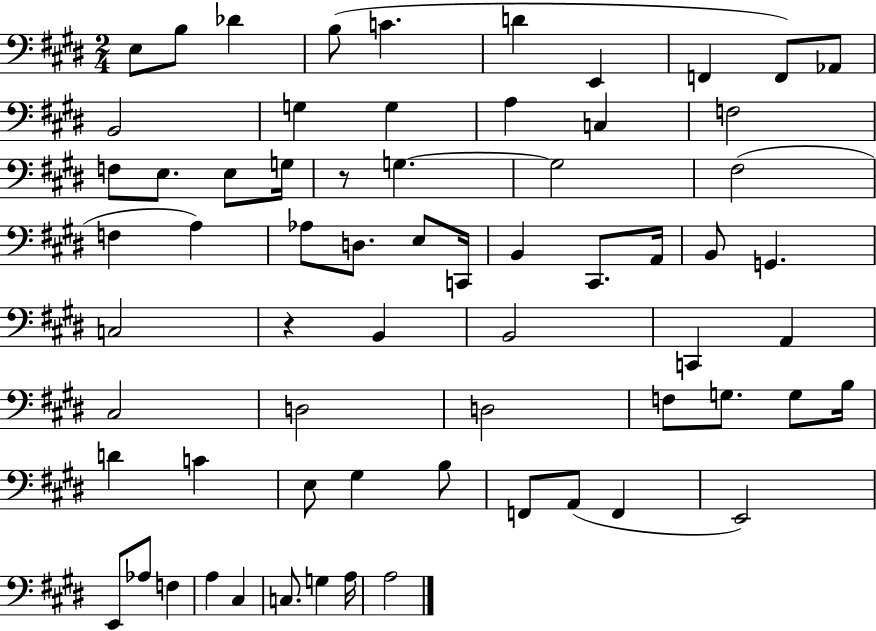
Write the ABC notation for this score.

X:1
T:
M:2/4
L:1/8
K:E clef=bass
E, B, _D2 | (B, =C3 | =D2 E,,2 | =F,,2 =F,,) _A,, |
B,,4 | =G,2 =G,2 | A,2 =C,2 | =F,4 |
=F, E,3/2 E, =G,/2 | z =G,3- | =G,4 | (F,4 |
=F,2 A,2) | _A, =D,3/2 E, =C,,/2 | B,,2 C,,3/2 A,,/2 | B,, =G,,3 |
=C,4 | z2 B,,2 | B,,4 | =C,,2 A,,2 |
C,4 | =D,4 | =D,4 | =F, =G,3/2 =G, B,/2 |
=D2 =C2 | E, G,2 B, | =F,, (A,, =F,,2 | E,,4) |
E,, _A, =F,2 | A,2 C,2 | =C,3/2 =G,2 A,/2 | A,4 |]